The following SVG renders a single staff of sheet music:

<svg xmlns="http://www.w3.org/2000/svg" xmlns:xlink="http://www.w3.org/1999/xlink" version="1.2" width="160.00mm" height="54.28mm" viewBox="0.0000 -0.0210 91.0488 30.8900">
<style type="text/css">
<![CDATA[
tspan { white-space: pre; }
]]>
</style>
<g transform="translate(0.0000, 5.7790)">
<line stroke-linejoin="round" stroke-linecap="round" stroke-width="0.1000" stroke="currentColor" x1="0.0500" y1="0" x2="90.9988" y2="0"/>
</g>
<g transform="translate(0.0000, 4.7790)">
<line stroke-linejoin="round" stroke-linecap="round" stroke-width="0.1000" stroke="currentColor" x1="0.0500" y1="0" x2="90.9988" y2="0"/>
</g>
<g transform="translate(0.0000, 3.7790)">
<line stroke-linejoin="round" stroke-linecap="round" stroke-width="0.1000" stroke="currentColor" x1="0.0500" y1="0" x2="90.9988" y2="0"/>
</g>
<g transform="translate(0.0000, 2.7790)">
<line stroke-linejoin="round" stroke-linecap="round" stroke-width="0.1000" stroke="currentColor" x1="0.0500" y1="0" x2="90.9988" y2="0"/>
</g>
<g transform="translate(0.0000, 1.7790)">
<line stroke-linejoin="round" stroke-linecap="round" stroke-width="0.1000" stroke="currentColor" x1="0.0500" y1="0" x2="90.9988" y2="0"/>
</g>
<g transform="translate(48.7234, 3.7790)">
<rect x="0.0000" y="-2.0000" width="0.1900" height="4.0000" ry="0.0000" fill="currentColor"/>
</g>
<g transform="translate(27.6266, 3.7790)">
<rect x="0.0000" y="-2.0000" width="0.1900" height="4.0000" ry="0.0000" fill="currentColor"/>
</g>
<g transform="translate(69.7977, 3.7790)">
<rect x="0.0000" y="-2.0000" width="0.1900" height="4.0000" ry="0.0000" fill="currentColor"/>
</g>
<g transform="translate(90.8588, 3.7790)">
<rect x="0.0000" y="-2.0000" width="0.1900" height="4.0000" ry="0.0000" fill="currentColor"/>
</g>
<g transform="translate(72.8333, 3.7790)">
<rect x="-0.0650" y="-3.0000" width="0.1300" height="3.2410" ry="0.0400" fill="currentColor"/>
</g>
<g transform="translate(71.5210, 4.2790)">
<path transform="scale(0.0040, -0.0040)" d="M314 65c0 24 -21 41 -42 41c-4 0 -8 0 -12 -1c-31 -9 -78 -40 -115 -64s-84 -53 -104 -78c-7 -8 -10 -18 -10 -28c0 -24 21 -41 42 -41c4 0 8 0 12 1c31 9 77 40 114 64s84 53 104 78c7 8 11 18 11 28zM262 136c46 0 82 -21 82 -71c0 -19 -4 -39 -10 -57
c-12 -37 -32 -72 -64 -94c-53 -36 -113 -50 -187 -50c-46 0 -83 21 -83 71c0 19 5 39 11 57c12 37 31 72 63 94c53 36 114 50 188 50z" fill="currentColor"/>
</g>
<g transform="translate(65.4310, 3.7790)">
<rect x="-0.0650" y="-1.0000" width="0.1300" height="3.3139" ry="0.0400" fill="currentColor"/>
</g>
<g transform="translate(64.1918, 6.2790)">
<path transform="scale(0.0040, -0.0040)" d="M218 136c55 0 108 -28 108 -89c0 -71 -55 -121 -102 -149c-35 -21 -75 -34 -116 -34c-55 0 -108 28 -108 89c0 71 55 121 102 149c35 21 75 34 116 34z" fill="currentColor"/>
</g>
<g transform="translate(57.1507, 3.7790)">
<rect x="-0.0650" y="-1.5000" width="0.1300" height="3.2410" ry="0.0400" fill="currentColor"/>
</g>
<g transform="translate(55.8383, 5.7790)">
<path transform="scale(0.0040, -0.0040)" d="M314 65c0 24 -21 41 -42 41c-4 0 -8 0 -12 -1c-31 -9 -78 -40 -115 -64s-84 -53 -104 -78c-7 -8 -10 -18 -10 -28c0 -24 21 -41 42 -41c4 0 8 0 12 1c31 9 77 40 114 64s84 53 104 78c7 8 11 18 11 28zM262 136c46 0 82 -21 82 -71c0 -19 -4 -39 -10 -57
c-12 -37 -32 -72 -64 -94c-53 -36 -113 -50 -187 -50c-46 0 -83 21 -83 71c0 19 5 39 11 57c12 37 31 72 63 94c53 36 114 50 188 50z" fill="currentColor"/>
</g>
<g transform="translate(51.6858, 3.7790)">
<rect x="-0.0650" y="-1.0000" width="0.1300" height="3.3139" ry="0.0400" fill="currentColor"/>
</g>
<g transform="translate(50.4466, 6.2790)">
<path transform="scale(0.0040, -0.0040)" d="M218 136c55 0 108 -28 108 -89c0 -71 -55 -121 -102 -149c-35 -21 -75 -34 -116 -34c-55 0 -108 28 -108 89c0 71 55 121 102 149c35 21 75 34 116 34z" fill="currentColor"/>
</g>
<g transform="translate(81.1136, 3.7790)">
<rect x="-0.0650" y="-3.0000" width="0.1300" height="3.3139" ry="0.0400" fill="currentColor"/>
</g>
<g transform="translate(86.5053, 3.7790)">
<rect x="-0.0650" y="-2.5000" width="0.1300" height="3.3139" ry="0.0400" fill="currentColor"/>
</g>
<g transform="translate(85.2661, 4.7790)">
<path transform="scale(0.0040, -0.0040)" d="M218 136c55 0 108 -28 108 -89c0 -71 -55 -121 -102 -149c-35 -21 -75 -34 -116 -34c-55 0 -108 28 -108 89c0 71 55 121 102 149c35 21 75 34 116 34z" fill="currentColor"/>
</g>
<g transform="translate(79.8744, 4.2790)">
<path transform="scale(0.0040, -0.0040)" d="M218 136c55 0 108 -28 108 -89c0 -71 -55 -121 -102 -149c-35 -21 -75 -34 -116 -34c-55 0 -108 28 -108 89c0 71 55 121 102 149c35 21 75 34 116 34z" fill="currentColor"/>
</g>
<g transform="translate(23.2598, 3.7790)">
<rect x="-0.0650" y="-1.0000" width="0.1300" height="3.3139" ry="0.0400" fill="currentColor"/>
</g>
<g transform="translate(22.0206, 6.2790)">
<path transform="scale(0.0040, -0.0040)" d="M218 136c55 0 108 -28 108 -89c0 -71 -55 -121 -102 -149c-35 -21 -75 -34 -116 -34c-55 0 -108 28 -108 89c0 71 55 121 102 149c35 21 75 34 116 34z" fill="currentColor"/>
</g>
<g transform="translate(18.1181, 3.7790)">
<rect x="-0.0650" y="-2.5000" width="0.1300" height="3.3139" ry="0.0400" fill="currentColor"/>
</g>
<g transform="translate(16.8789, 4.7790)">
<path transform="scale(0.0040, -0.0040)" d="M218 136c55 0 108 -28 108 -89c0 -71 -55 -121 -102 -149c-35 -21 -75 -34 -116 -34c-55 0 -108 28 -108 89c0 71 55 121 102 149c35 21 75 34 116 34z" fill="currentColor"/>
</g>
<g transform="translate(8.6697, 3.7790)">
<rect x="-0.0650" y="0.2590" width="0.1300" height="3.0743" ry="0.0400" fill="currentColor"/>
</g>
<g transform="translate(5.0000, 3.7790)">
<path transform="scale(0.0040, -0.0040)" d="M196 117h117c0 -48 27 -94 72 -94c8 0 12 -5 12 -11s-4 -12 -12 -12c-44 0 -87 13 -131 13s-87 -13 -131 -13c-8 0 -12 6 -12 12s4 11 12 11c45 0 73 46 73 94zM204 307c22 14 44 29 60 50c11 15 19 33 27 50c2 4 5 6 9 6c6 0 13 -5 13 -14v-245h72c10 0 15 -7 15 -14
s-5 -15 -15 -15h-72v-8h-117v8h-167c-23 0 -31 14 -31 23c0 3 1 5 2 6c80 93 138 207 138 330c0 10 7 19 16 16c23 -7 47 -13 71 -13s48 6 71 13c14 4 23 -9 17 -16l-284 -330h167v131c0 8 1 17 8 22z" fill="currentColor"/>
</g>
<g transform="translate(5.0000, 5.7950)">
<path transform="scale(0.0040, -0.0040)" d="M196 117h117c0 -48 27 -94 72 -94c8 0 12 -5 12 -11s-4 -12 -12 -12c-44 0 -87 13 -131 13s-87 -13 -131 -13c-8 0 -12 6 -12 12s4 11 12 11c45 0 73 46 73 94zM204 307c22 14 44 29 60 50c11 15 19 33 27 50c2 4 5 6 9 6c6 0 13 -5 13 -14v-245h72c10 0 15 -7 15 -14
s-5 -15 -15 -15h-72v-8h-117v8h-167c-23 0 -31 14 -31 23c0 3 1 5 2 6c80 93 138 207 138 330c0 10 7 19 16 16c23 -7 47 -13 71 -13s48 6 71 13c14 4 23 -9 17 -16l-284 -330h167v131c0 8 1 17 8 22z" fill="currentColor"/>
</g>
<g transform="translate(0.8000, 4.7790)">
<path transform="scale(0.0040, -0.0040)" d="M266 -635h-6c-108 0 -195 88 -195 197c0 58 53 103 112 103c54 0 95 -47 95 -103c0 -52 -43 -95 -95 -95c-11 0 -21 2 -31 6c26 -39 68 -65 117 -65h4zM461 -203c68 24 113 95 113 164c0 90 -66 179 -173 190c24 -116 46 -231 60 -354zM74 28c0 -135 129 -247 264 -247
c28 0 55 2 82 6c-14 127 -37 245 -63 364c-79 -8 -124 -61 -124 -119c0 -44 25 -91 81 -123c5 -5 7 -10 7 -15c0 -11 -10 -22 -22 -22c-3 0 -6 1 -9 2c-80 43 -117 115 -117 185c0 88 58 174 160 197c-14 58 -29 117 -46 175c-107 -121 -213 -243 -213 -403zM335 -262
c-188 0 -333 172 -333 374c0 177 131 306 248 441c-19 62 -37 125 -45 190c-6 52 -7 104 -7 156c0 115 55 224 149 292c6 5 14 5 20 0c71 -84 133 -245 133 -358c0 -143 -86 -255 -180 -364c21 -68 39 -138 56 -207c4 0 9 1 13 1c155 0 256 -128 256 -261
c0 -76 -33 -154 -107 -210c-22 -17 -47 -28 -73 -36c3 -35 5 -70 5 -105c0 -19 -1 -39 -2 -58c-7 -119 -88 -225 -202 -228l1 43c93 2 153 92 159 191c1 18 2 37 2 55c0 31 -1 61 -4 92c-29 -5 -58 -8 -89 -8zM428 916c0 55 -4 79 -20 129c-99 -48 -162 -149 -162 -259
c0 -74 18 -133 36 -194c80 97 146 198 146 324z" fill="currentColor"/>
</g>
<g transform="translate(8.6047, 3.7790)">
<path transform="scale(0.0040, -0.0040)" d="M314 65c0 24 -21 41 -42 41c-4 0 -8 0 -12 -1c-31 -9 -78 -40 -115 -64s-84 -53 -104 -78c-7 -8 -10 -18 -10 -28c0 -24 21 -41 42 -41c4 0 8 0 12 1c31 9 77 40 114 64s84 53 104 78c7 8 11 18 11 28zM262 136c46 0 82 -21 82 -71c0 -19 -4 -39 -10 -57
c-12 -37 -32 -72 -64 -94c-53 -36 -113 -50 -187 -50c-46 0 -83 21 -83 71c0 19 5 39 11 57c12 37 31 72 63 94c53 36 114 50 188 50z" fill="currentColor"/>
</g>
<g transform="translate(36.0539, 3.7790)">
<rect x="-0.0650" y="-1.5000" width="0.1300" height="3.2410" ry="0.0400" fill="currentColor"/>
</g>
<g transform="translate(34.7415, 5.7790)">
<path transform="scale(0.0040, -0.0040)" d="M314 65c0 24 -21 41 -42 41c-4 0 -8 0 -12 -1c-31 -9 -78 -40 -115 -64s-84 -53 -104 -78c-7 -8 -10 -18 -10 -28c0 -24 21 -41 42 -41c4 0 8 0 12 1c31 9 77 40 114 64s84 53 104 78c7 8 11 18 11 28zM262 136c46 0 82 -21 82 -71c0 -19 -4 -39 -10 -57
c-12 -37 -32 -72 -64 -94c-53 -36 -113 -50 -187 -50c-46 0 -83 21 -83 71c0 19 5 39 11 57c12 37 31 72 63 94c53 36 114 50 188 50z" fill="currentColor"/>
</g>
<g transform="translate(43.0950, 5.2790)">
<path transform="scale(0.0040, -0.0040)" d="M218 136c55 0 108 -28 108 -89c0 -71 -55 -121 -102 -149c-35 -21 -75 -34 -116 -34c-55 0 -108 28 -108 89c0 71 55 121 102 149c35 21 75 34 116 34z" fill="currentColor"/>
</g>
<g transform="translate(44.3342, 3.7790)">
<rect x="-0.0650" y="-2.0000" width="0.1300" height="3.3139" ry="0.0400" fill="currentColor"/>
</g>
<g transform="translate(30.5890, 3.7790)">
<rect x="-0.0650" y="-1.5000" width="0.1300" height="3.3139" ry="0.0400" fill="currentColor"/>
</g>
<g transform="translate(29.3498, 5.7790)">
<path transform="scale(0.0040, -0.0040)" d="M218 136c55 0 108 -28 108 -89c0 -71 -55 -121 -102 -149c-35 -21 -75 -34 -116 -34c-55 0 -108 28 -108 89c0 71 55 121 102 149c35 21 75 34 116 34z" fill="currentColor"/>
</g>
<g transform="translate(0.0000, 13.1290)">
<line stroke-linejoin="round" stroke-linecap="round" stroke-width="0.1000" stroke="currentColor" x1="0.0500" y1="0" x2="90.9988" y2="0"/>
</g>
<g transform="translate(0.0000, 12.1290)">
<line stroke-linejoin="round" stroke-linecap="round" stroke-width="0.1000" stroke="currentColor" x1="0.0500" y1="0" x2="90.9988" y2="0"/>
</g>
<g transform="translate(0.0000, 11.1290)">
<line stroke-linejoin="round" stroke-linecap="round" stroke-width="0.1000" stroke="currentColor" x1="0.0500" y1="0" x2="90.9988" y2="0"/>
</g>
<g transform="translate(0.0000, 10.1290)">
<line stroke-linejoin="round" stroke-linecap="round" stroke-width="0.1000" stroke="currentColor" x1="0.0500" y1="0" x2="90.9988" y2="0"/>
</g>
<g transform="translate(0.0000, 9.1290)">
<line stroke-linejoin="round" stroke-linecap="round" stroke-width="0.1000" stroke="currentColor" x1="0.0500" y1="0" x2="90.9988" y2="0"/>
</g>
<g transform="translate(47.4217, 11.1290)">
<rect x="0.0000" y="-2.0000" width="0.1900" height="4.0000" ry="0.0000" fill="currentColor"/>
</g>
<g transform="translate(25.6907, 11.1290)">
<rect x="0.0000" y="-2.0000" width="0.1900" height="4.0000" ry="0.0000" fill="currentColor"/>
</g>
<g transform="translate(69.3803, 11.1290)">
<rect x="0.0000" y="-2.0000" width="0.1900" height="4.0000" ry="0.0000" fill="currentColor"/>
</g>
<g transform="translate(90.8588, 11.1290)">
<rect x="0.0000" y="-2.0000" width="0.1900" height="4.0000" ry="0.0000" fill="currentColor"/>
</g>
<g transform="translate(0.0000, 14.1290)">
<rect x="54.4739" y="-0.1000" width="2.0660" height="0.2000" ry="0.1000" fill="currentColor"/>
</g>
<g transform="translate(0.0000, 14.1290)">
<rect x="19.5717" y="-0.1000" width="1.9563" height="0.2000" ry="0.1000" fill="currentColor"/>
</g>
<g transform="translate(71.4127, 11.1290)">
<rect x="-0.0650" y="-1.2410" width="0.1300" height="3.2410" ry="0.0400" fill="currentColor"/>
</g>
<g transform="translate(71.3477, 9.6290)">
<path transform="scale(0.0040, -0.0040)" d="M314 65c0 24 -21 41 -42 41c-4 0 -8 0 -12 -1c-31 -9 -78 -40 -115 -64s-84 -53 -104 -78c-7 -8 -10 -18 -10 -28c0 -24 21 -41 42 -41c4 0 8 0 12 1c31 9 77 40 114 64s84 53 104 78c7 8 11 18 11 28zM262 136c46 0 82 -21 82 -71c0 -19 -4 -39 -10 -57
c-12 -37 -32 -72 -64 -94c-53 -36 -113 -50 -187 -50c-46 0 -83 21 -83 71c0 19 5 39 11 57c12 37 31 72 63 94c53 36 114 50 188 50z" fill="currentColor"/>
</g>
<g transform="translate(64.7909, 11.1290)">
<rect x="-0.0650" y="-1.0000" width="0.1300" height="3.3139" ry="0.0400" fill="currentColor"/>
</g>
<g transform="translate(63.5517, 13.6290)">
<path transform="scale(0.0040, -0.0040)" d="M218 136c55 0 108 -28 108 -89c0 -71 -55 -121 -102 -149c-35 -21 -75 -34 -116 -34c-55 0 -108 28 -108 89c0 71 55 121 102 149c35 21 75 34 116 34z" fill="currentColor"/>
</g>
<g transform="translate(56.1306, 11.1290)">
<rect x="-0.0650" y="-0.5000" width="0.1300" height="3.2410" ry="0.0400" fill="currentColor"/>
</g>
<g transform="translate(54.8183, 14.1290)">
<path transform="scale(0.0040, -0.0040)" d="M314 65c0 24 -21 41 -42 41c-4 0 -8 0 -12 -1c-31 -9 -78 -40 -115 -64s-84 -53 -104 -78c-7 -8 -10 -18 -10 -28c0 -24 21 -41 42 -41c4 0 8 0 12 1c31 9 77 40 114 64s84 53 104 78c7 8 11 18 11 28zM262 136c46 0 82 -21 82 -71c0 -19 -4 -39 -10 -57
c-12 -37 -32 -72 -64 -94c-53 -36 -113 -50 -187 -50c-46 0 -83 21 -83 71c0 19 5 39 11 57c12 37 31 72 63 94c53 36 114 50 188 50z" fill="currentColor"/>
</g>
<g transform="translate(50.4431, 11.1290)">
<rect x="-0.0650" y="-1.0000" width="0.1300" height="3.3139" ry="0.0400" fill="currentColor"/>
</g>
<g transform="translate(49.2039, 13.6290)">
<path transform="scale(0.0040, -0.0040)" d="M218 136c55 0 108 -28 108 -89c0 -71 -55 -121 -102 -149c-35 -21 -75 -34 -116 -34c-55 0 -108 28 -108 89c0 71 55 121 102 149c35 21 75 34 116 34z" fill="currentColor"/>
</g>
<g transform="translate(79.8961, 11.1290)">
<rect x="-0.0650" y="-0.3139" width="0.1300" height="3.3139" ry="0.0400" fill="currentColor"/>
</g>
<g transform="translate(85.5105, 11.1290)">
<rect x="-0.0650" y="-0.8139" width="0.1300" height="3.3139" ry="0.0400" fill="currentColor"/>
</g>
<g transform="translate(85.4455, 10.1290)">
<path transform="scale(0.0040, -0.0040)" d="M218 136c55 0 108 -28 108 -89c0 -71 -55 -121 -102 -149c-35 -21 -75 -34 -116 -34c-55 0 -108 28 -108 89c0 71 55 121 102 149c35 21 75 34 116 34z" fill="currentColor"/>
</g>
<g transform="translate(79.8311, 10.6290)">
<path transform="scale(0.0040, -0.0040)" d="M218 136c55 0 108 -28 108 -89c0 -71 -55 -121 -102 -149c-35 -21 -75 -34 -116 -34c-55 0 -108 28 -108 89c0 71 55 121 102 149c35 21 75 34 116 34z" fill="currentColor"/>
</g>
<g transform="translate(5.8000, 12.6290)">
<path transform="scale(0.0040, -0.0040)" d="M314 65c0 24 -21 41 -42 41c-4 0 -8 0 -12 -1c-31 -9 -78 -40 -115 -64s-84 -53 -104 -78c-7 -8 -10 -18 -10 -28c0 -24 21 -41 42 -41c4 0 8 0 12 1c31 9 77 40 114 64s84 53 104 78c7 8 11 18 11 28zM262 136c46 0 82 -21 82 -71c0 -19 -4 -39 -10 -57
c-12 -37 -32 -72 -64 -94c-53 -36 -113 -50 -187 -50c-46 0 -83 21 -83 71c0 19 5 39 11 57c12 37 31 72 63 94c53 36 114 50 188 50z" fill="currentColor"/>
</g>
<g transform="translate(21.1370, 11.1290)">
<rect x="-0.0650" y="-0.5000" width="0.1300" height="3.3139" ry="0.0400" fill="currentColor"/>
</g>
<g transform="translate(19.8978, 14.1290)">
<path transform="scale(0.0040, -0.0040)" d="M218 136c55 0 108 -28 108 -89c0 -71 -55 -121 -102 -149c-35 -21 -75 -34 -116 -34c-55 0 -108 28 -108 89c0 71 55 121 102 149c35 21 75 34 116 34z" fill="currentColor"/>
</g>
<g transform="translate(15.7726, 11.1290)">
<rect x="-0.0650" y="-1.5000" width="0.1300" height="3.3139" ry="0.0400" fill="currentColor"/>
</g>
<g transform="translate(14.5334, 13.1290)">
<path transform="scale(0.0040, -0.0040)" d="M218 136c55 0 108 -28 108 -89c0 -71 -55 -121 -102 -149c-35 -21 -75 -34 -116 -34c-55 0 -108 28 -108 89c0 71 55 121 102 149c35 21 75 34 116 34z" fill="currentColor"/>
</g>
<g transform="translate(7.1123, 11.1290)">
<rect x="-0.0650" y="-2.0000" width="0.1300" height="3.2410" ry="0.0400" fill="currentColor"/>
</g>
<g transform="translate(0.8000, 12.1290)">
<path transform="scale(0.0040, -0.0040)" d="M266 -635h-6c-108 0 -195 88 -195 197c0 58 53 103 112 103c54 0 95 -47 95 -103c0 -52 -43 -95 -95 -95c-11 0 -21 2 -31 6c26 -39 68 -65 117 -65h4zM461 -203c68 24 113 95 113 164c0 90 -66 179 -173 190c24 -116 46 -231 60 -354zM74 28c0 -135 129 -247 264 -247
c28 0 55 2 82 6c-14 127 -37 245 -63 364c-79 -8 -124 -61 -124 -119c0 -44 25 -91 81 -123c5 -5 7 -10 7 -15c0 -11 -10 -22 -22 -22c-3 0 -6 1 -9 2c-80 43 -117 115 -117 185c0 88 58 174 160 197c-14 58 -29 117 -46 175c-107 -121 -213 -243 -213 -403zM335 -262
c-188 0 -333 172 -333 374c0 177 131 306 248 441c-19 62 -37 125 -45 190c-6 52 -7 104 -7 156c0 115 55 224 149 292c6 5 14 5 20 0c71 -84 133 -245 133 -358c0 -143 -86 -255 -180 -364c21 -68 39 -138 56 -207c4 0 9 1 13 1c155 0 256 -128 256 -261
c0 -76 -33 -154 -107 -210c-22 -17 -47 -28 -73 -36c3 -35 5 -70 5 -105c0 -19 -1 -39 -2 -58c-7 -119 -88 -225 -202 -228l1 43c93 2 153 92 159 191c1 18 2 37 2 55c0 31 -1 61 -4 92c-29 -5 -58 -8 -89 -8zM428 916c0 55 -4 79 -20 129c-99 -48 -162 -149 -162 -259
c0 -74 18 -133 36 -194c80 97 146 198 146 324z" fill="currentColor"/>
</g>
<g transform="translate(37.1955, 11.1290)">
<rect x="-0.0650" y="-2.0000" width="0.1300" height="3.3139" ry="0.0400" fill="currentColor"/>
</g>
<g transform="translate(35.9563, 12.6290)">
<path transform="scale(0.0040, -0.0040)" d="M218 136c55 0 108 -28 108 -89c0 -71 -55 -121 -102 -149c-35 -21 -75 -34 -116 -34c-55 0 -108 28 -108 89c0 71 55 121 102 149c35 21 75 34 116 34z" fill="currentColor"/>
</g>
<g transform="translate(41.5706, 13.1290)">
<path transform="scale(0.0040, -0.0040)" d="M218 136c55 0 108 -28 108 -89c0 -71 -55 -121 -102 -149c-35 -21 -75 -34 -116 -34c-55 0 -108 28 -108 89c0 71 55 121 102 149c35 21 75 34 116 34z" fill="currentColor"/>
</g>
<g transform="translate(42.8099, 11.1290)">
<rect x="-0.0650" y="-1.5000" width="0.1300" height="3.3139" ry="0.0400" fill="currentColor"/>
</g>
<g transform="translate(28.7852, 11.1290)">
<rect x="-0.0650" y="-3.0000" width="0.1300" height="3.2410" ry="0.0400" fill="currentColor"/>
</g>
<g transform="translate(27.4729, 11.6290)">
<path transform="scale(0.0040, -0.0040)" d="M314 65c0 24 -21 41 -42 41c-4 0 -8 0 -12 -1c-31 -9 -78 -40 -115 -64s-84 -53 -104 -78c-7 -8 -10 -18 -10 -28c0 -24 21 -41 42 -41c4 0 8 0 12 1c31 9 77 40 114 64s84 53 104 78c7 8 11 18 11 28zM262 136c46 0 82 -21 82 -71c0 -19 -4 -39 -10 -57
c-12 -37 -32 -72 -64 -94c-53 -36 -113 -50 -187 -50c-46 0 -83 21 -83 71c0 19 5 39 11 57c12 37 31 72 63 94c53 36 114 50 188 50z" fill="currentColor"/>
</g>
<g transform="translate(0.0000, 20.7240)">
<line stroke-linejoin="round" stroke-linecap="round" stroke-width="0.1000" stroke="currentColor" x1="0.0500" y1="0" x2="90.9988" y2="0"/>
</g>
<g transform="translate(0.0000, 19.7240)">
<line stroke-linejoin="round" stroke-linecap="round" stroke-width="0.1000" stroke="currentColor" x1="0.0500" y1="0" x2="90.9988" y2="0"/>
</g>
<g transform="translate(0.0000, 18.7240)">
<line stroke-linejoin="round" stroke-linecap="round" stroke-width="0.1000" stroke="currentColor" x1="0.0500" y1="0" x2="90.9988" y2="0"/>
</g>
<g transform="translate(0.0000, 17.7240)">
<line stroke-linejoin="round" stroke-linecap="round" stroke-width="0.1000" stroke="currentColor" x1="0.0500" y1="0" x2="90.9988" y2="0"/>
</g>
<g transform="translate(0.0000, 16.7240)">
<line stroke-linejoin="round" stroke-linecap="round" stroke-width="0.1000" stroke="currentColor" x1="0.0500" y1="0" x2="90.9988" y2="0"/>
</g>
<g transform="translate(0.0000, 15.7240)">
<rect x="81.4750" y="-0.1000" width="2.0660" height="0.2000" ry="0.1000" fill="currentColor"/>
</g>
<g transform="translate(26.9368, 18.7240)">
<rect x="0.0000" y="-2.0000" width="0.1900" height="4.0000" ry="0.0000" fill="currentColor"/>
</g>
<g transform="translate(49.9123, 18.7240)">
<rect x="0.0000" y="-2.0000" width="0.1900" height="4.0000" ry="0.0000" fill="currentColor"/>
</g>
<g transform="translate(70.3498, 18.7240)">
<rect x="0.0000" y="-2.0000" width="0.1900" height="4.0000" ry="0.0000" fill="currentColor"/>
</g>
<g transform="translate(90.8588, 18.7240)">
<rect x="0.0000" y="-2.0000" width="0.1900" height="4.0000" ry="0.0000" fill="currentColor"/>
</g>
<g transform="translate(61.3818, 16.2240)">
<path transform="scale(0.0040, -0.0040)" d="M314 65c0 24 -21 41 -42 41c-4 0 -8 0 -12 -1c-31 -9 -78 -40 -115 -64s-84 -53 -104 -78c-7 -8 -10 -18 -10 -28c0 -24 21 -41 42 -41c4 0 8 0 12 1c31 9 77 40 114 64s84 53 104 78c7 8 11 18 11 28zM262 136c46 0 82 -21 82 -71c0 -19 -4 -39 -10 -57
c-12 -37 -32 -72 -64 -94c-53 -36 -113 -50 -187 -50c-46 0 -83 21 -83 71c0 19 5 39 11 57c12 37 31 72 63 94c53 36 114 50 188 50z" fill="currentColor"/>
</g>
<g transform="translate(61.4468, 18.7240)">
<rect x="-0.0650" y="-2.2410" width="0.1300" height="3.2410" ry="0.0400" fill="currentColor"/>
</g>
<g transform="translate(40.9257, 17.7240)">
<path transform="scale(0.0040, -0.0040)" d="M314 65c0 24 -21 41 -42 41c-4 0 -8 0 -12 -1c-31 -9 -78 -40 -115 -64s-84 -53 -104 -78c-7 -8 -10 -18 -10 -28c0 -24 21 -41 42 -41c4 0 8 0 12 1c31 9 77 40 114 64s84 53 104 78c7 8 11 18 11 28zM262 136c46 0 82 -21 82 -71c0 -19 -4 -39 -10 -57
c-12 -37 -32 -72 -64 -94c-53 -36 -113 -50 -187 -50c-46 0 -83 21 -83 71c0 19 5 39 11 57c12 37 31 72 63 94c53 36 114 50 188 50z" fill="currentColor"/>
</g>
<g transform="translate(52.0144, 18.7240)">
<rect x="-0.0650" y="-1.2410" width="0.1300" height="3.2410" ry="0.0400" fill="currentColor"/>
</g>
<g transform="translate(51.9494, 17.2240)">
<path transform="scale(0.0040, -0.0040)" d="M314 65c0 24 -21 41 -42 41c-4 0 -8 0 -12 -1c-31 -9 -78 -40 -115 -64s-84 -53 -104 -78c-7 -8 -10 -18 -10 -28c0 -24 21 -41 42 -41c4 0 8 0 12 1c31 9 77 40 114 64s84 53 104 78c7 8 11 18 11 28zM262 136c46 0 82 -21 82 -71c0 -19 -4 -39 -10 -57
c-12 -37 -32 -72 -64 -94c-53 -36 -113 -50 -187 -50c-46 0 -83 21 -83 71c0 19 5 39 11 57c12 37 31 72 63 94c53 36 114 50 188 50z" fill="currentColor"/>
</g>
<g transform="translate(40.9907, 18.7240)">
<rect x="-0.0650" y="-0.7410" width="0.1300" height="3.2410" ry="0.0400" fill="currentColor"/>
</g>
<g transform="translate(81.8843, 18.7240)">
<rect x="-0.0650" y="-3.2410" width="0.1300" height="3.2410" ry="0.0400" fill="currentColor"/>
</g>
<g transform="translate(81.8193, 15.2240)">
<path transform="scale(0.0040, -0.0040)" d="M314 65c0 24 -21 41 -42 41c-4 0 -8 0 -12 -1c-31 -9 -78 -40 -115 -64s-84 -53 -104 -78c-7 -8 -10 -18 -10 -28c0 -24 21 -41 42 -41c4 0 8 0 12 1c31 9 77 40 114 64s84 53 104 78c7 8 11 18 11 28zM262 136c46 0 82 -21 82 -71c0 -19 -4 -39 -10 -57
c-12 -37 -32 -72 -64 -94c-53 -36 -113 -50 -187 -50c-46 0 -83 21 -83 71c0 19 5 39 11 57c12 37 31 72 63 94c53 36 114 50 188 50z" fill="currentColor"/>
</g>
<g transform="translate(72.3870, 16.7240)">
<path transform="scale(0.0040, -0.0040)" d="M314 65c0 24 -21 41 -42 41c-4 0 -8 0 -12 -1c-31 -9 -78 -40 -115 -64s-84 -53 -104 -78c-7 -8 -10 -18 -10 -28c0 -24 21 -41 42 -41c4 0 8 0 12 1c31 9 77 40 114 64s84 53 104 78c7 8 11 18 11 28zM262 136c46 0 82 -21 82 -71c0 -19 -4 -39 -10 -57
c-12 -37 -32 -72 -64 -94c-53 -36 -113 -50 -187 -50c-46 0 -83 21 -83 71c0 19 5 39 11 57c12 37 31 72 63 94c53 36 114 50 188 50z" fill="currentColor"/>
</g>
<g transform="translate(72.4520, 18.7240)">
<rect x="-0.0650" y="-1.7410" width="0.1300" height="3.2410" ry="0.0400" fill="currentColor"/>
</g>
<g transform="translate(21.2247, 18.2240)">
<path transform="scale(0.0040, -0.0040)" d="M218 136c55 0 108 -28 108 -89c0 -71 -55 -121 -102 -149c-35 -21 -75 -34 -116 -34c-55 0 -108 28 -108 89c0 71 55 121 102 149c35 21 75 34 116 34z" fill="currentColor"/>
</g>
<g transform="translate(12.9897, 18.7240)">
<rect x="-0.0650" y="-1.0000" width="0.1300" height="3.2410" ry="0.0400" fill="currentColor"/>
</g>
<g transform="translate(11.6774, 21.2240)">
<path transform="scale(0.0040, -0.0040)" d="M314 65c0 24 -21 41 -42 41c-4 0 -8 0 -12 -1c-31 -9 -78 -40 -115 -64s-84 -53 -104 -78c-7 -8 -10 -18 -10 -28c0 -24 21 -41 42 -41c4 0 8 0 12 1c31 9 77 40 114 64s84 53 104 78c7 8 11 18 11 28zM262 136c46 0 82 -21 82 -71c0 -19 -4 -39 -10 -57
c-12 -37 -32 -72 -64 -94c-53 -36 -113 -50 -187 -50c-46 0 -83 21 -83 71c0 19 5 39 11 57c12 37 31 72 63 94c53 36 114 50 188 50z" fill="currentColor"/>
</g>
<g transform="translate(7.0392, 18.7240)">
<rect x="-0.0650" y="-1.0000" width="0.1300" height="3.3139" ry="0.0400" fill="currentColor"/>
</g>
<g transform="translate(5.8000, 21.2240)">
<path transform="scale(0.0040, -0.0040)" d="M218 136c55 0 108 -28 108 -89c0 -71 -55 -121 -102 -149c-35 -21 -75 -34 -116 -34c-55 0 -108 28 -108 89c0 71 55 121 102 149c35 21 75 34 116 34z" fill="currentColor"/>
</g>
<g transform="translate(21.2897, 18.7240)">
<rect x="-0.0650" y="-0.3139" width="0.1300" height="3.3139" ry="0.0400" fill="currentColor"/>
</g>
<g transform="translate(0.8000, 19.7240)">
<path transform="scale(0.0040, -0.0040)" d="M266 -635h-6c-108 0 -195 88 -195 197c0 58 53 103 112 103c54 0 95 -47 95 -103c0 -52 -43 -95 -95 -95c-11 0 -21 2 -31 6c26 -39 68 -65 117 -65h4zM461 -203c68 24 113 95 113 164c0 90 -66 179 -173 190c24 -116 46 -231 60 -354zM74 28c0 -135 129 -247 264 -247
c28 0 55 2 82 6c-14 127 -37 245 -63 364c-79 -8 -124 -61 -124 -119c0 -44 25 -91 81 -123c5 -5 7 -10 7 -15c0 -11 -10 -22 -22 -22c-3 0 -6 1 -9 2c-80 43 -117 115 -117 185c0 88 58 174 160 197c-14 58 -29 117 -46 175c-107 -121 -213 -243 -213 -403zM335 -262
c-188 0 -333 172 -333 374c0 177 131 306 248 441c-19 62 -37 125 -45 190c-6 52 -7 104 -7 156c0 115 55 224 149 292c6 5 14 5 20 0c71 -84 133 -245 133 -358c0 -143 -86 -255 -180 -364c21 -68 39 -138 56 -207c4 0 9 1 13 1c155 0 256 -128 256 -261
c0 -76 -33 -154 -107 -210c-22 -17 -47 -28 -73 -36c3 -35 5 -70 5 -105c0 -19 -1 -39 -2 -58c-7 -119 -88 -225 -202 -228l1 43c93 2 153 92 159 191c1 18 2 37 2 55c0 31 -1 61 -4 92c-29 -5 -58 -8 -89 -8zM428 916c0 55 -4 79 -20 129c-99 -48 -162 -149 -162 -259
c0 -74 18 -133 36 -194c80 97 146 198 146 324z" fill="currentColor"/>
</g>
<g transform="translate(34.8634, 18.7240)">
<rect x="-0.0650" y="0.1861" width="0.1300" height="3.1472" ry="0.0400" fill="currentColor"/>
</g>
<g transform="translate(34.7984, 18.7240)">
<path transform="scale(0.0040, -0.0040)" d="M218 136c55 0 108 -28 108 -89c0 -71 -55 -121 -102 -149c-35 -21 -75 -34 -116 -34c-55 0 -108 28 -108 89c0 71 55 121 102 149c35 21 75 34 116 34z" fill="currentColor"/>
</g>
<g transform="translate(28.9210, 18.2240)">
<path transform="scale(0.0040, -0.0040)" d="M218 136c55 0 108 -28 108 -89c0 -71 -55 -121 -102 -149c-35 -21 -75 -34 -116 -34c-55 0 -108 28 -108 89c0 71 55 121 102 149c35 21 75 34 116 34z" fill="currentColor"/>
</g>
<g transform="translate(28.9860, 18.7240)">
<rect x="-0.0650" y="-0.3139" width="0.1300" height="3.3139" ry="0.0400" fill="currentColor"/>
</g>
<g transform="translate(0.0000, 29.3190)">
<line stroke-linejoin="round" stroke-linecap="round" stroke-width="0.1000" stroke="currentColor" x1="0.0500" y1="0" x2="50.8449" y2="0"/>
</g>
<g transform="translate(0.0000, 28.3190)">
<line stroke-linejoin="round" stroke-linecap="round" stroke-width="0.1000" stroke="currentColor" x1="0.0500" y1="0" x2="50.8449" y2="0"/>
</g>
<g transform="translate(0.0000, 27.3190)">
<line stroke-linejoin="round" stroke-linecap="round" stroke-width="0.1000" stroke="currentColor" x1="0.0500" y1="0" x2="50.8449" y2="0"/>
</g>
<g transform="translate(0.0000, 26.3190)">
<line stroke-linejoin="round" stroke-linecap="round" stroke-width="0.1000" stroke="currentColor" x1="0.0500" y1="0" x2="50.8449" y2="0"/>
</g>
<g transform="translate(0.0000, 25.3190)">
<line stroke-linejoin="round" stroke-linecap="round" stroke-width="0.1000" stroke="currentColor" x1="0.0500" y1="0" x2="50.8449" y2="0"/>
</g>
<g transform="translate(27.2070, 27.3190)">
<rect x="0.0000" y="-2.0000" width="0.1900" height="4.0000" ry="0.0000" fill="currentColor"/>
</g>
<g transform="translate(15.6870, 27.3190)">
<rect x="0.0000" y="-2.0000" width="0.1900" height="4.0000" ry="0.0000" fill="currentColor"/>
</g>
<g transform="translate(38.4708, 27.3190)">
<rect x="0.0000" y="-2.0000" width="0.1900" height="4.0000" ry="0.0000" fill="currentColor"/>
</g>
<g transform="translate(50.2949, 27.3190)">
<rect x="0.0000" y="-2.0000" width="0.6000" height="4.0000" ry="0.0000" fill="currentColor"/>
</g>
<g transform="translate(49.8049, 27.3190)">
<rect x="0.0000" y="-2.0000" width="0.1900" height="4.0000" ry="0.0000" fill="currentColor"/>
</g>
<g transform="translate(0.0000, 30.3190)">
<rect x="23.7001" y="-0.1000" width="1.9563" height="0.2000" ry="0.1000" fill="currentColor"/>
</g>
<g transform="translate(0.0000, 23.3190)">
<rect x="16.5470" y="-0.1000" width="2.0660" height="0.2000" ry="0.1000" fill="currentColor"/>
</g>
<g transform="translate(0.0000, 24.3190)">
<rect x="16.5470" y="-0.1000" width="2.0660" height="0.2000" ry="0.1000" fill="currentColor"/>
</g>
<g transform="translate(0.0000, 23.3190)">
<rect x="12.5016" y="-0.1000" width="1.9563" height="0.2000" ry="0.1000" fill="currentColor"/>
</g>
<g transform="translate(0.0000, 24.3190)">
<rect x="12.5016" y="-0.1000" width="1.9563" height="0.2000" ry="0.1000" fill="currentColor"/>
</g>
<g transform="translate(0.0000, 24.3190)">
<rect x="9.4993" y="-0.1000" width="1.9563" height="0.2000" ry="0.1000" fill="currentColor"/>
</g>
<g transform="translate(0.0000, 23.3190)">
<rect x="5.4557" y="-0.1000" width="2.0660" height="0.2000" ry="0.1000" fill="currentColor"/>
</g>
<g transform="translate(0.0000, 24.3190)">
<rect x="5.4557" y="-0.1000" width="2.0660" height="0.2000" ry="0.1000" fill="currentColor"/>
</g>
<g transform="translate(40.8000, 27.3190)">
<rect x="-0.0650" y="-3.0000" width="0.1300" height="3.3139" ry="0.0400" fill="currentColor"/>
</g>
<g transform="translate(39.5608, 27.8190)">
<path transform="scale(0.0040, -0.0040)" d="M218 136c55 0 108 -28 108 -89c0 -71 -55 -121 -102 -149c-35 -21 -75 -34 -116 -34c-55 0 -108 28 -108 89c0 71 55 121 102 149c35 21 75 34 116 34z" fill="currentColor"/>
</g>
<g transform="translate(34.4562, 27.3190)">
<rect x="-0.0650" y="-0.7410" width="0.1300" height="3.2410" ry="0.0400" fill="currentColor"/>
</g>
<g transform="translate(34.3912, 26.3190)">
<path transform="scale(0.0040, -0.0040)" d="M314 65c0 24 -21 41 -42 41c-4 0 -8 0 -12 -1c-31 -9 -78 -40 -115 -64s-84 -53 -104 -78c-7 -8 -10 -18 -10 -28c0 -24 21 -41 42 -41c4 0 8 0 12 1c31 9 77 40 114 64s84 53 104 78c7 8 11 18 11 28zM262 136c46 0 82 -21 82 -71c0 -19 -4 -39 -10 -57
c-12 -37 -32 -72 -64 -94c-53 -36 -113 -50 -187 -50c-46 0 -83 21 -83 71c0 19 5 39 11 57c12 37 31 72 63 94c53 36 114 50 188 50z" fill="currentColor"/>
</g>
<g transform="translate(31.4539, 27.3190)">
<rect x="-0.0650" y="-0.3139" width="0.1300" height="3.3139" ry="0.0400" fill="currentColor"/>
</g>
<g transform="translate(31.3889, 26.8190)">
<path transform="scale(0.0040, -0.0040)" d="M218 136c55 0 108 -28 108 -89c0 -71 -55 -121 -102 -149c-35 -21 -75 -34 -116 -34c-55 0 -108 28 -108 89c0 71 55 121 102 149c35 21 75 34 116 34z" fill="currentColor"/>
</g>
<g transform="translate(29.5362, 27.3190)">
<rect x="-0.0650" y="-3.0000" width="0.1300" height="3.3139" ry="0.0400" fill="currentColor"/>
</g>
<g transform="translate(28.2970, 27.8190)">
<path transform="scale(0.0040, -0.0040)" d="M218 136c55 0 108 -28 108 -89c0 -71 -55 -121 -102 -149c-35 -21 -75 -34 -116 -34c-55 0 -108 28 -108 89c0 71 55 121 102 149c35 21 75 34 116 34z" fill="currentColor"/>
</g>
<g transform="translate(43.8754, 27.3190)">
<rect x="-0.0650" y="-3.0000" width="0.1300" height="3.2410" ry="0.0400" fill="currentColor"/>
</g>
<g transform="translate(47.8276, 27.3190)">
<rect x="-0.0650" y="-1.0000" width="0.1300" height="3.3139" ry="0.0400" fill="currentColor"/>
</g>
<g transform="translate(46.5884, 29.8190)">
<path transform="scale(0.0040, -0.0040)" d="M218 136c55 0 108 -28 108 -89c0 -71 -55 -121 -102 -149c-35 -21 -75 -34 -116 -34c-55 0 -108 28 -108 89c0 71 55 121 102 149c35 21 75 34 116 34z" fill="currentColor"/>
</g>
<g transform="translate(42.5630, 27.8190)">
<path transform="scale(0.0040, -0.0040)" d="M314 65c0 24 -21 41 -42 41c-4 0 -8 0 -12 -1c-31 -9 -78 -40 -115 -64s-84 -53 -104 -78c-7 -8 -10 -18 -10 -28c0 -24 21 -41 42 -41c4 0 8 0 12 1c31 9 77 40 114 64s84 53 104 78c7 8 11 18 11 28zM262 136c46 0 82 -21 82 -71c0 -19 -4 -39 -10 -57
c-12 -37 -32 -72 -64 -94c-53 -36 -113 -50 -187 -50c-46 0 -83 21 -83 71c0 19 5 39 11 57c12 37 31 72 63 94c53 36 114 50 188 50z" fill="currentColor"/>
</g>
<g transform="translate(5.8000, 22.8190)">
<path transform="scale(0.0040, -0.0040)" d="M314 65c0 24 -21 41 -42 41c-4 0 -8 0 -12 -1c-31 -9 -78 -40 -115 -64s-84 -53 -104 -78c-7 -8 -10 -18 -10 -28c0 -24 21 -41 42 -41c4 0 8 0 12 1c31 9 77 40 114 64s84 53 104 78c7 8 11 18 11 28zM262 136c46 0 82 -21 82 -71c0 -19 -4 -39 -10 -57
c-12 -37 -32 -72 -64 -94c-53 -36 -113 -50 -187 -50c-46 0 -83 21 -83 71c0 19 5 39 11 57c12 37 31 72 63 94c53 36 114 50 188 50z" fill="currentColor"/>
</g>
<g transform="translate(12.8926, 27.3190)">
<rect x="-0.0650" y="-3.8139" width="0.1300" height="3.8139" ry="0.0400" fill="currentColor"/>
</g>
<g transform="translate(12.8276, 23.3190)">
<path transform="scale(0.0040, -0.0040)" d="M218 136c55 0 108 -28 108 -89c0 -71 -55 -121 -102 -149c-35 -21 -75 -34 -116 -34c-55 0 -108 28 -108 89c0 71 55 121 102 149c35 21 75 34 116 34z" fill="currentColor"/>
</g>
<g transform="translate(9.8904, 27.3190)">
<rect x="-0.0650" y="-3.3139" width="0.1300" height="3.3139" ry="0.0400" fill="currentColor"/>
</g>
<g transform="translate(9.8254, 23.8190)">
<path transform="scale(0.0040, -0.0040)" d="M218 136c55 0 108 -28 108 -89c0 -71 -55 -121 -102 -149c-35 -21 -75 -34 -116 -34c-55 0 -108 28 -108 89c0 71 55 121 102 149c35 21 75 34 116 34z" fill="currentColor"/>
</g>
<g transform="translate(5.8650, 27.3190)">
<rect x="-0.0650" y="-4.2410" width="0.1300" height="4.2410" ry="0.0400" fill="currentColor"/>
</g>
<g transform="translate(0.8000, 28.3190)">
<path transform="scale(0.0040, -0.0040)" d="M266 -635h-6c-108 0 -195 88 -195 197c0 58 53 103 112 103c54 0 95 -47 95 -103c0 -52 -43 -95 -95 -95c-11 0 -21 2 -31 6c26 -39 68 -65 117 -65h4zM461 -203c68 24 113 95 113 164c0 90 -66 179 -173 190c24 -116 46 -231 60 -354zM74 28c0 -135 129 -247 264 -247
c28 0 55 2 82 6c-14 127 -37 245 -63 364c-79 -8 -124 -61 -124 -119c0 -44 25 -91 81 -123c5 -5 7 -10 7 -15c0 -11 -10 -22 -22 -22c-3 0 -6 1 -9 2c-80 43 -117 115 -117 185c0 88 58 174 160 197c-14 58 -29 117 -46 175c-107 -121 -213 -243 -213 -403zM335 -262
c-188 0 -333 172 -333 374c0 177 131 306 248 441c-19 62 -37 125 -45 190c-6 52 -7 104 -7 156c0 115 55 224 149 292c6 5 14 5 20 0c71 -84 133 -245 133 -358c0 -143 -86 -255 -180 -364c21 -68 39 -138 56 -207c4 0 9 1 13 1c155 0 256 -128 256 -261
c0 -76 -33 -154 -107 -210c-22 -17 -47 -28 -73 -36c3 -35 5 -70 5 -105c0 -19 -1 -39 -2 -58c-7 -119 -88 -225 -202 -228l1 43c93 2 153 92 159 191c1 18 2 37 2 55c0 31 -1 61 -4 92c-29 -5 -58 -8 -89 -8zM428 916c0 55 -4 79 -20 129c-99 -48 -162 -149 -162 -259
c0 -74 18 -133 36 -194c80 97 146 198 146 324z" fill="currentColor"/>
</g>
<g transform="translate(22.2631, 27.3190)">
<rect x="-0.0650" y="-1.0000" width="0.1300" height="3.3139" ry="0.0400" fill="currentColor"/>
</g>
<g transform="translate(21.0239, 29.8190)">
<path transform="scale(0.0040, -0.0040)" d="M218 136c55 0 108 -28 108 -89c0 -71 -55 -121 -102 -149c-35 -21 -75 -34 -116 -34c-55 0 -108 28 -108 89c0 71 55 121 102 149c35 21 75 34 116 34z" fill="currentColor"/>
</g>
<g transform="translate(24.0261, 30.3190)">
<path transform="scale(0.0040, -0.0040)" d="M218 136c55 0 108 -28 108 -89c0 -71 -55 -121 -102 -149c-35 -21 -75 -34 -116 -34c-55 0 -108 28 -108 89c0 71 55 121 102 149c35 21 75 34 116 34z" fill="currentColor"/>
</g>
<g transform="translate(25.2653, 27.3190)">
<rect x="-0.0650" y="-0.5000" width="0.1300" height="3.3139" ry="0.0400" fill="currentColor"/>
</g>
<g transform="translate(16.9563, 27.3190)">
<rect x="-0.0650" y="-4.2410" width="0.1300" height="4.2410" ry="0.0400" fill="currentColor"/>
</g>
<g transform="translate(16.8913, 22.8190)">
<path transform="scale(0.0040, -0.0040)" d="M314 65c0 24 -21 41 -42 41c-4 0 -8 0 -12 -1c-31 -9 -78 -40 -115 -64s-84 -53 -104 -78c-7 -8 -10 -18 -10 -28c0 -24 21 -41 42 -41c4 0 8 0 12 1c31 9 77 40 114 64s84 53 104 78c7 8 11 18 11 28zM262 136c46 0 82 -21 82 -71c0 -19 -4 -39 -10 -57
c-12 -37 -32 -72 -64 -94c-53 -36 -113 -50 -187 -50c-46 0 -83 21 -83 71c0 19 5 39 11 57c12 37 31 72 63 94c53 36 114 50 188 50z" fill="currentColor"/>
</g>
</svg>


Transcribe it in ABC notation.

X:1
T:
M:4/4
L:1/8
K:C
B4 G2 D2 | E2 E4 F2 | D2 E4 D2 | A4 A2 G2 |
F4 E2 C2 | A4 F2 E2 | D2 C4 D2 | e4 c2 d2 |
D2 D4 c2 | c2 B2 d4 | e4 g4 | f4 b4 |
d'4 b2 c'2 | d'4 D2 C2 | A2 c2 d4 | A2 A4 D2 |]